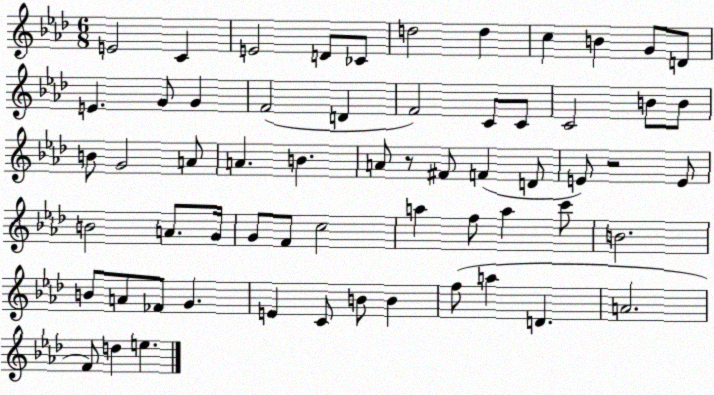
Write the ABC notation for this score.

X:1
T:
M:6/8
L:1/8
K:Ab
=E4 C2 | =E4 =D _C | =d4 =d2 | c2 =B2 G =D |
=E3 G G2 | (F4 =D2 | F4) C C | C4 =B =B |
=B G4 =A | =A3 =B3 | =A z ^F (=F2 =D | =E) z4 =E |
=B4 =A3/2 G/2 | G F c4 | =a2 f =a2 c' | =B6 |
=B =A _F G3 | =E2 C =B =B2 | (f =a2 =D3 | =A6 |
F) =d2 =e3 |]